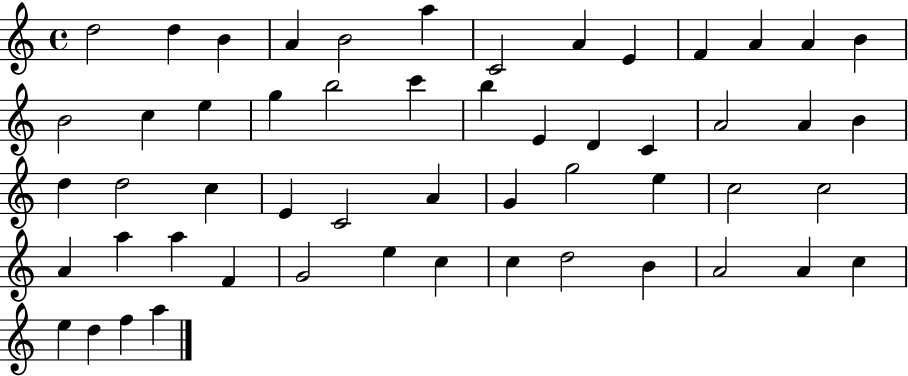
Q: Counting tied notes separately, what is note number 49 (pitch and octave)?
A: A4